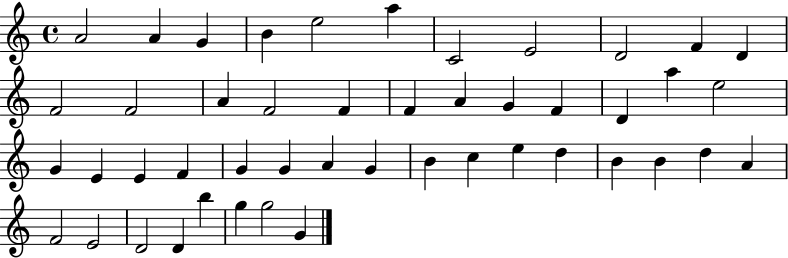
{
  \clef treble
  \time 4/4
  \defaultTimeSignature
  \key c \major
  a'2 a'4 g'4 | b'4 e''2 a''4 | c'2 e'2 | d'2 f'4 d'4 | \break f'2 f'2 | a'4 f'2 f'4 | f'4 a'4 g'4 f'4 | d'4 a''4 e''2 | \break g'4 e'4 e'4 f'4 | g'4 g'4 a'4 g'4 | b'4 c''4 e''4 d''4 | b'4 b'4 d''4 a'4 | \break f'2 e'2 | d'2 d'4 b''4 | g''4 g''2 g'4 | \bar "|."
}